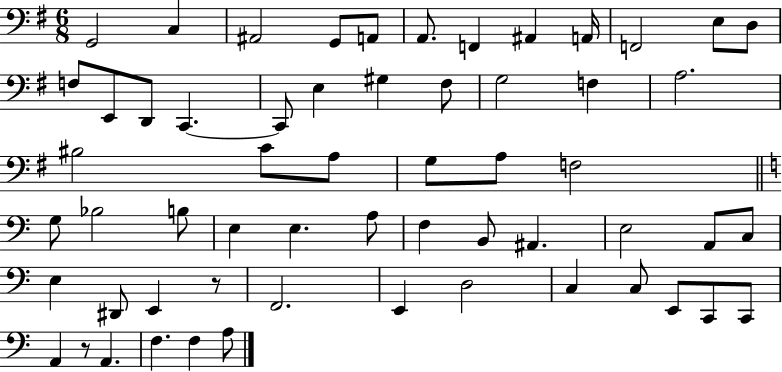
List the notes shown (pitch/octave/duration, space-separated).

G2/h C3/q A#2/h G2/e A2/e A2/e. F2/q A#2/q A2/s F2/h E3/e D3/e F3/e E2/e D2/e C2/q. C2/e E3/q G#3/q F#3/e G3/h F3/q A3/h. B#3/h C4/e A3/e G3/e A3/e F3/h G3/e Bb3/h B3/e E3/q E3/q. A3/e F3/q B2/e A#2/q. E3/h A2/e C3/e E3/q D#2/e E2/q R/e F2/h. E2/q D3/h C3/q C3/e E2/e C2/e C2/e A2/q R/e A2/q. F3/q. F3/q A3/e